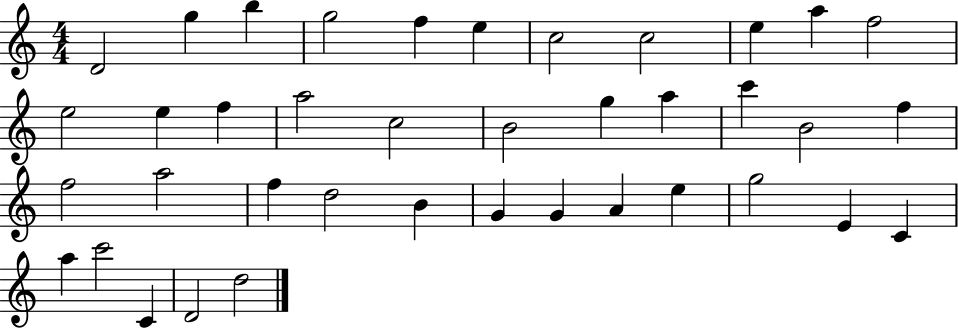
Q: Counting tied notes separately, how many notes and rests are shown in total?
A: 39